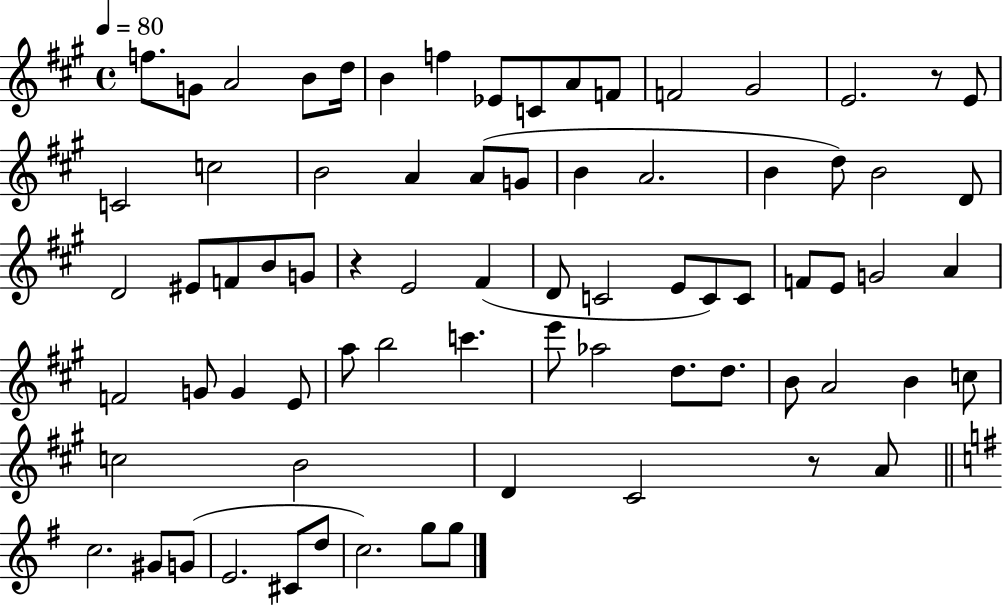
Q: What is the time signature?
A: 4/4